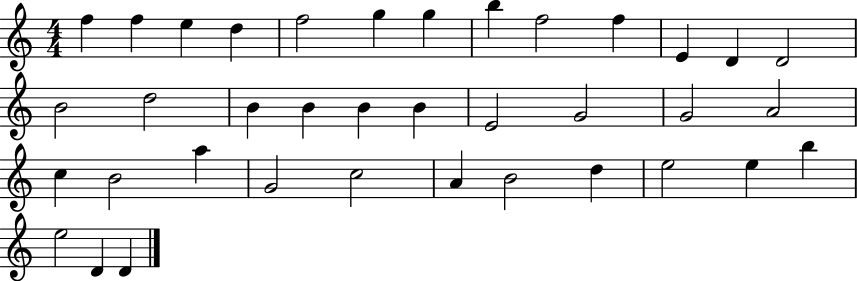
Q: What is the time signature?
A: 4/4